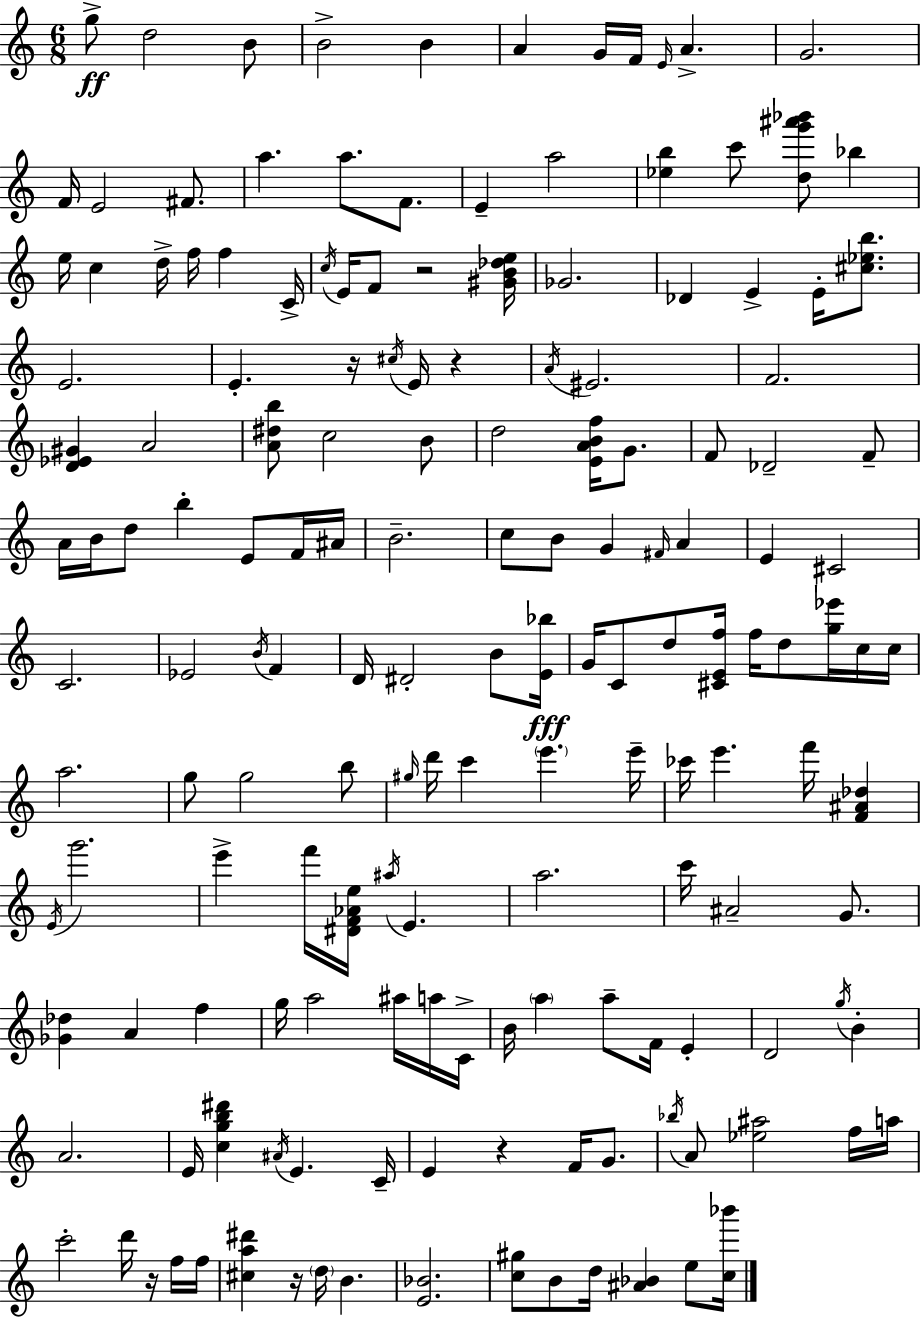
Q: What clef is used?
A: treble